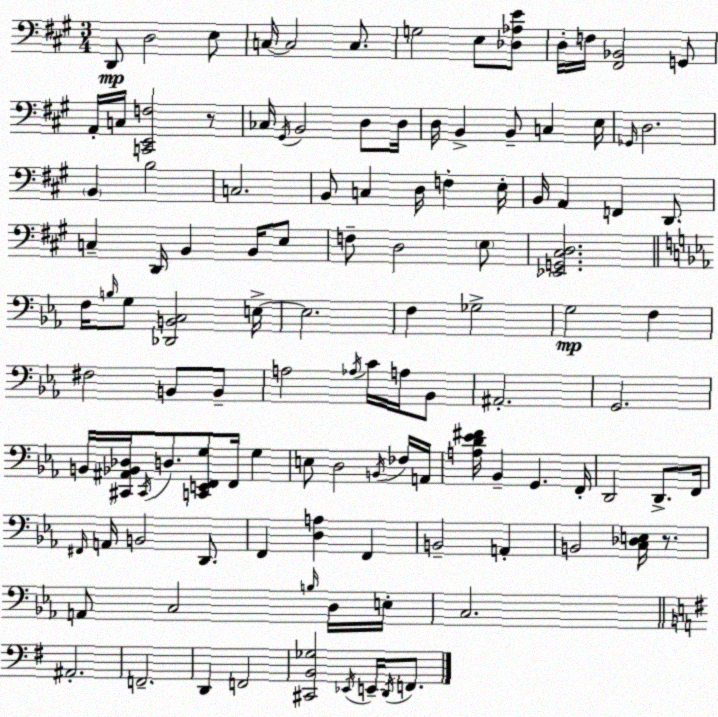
X:1
T:
M:3/4
L:1/8
K:A clef=bass
!mp!D,, D,4 E, | =C,/2- =C,4 =C,3/2 | =G,4 E, [_D,_A,E] | .D,/2 =F,/2 [^F,,_B,,]4 =G,, |
.A,,/2 =C,/2 [=C,,E,,=F,]4 z | _C,/2 {/G,,/2} B,,4 D, D,/2 | D,/2 !accent!B,,2 !tenuto!B,, =C,2 E,/2 | {_G,,/2} D,6 |
B,,2 B,4 | =C,6 | B,, =C,2 D,/2 .=F,2 .E,/2 | B,,/2 A,,2 =F,,2 D,,3/2 |
!tenuto!=C,2 D,,/2 B,,2 B,,/2 E, | !tenuto!=F, D,4 E, | [_E,,=G,,C,D,]6 ||
K:Cm clef=bass
F,/2 {=B,/2} G, [_D,,=B,,C,]4 !accent!=E,/2- | =E,6 | F,2 !accent!_G,4 | !mp!G,4 F,2 |
^F,4 =B,, !tenuto!=B,, | =A,4 {/_A,/2} C/2 =A,/2 B,, | .^A,,6 | G,,6 |
=B,,/2 [^C,,^A,,_B,,_D,]/2 {/^C,,/2} =D,3/2 [=C,,=E,,F,,G,] F,,/2 G,2 | =E, D,4 {/=B,,/2} _F,/2 =A,,/2 | [=A,DE^F]/2 !tenuto!B,,2 G,,3 .=F,,/2 | D,,4 !accent!D,,3/2 F,,/2 |
{^F,,/2} =A,,/2 =B,,4 D,,3/2 | F,,2 [D,=A,]2 F,,2 | !tenuto!=B,,4 .=A,,2 | =B,,4 [C,_D,=E,]/2 z3/2 |
=A,, C,4 {=B,/2} D,/2 .=E,/2 | C,6 ||
K:G clef=bass
.^A,,6 | !tenuto!=F,,6 | D,,2 =F,,4 | [^C,,B,,_G,]4 {/_E,,/2} !tenuto!=E,,/2 {/D,,/2} =F,,3/2 |]